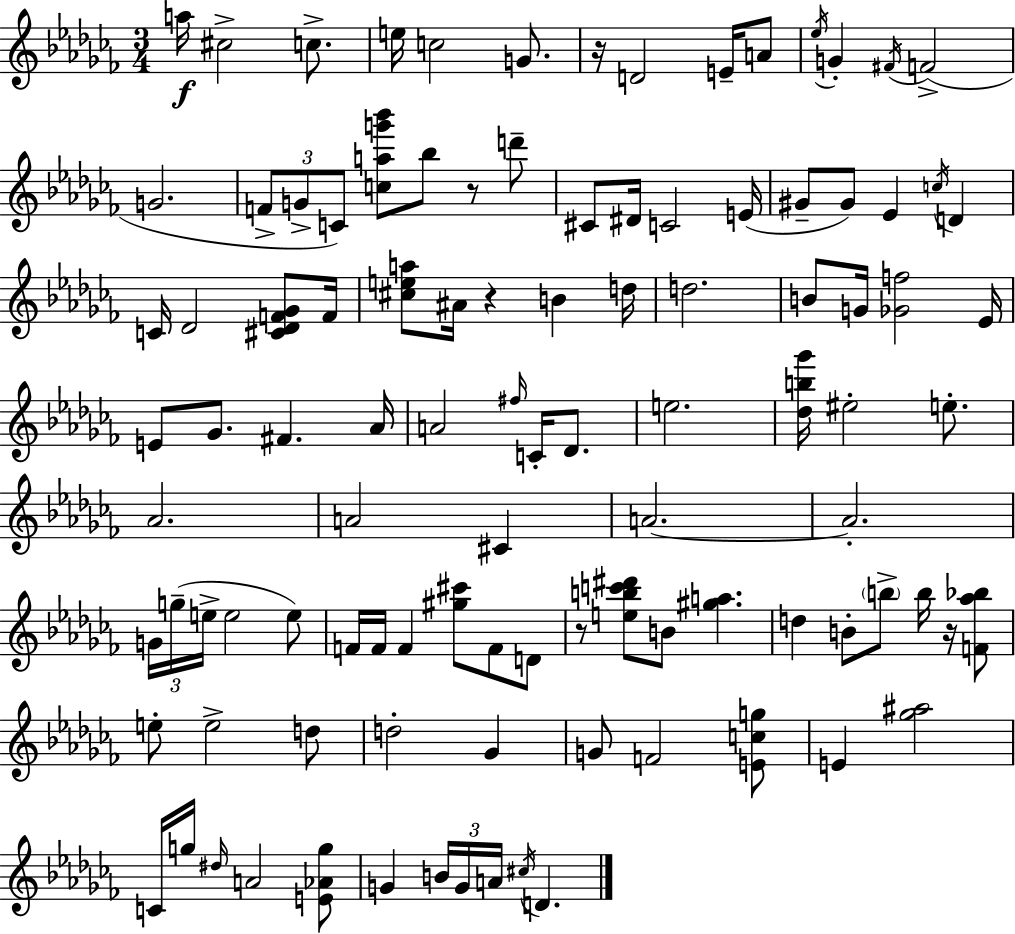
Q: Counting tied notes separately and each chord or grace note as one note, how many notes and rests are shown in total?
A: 104